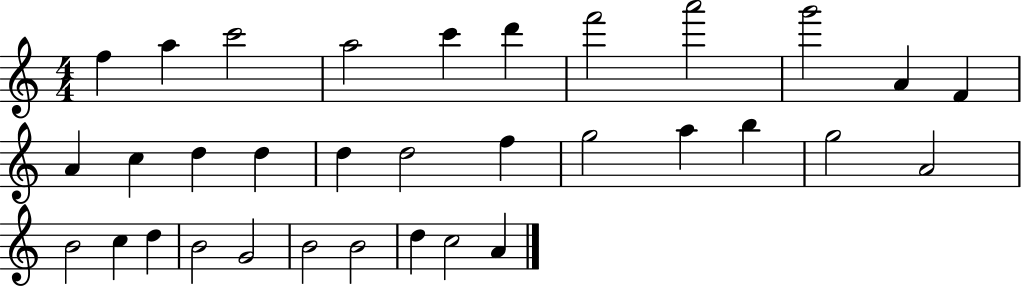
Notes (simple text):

F5/q A5/q C6/h A5/h C6/q D6/q F6/h A6/h G6/h A4/q F4/q A4/q C5/q D5/q D5/q D5/q D5/h F5/q G5/h A5/q B5/q G5/h A4/h B4/h C5/q D5/q B4/h G4/h B4/h B4/h D5/q C5/h A4/q